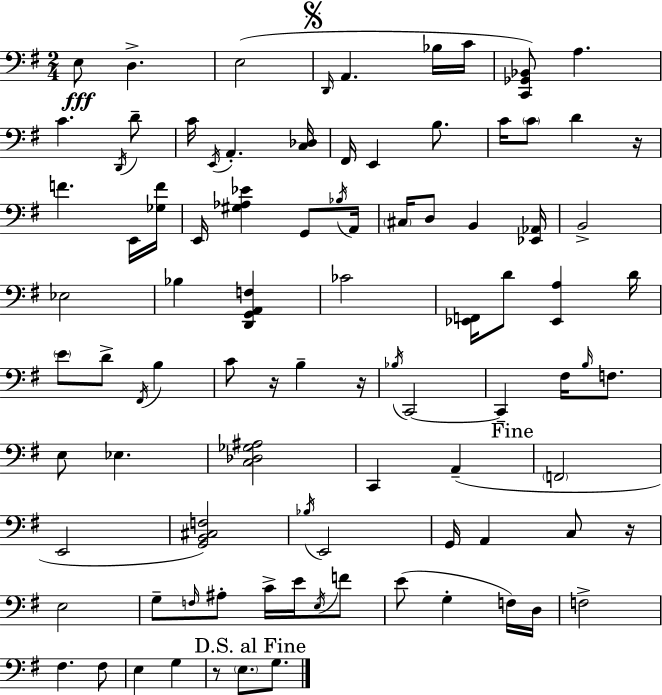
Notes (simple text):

E3/e D3/q. E3/h {D2/s} A2/q. Bb3/s C4/s [C2,Gb2,Bb2]/e A3/q. C4/q. {D2/s} D4/e C4/s {E2/s} A2/q. [C3,Db3]/s F#2/s E2/q B3/e. C4/s C4/e D4/q R/s F4/q. E2/s [Gb3,F4]/s E2/s [G#3,Ab3,Eb4]/q G2/e {Bb3/s} A2/s C#3/s D3/e B2/q [Eb2,Ab2]/s B2/h Eb3/h Bb3/q [D2,G2,A2,F3]/q Cb4/h [Eb2,F2]/s D4/e [Eb2,A3]/q D4/s E4/e D4/e {F#2/s} B3/q C4/e R/s B3/q R/s {Bb3/s} C2/h C2/q F#3/s {B3/s} F3/e. E3/e Eb3/q. [C3,Db3,Gb3,A#3]/h C2/q A2/q F2/h E2/h [G2,B2,C#3,F3]/h {Bb3/s} E2/h G2/s A2/q C3/e R/s E3/h G3/e {F3/s} A#3/e C4/s E4/s {E3/s} F4/e E4/e G3/q F3/s D3/s F3/h F#3/q. F#3/e E3/q G3/q R/e E3/e. G3/e.